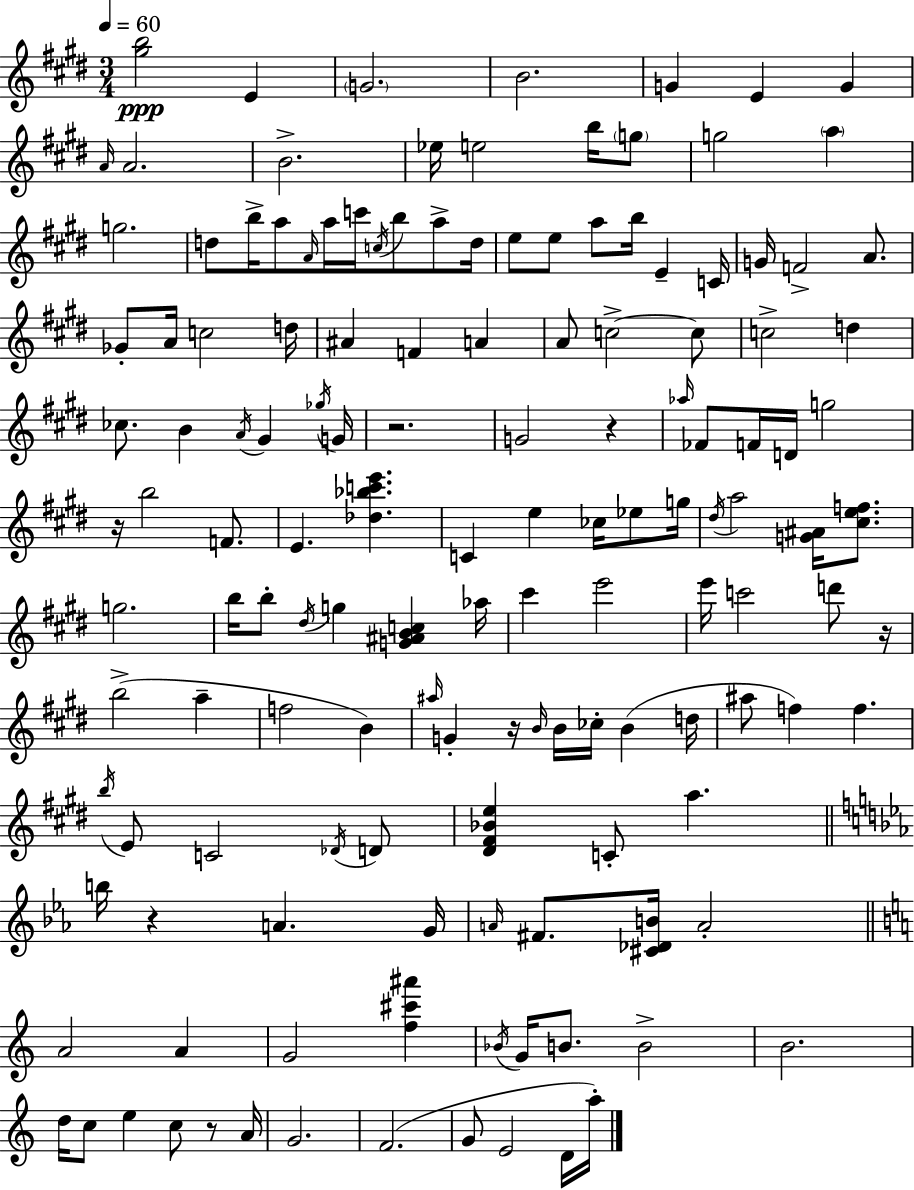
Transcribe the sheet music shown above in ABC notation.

X:1
T:
M:3/4
L:1/8
Q:1/4=60
K:E
!ppp![gb]4 E2 | =G6 | B6 | =G2 E2 =G2 |
{A/2} A6 | !accent!B6 | _e/2 =e4 b/2 =g | =g4 a2 |
=g6 | =d !accent!b/2 a {A/2} a/2 =c'/2 {/=c/2} b !accent!a =d/2 | e e a b/2 !tenuto!E2 =C/2 | =G/2 !accent!=F4 A3/2 |
._G A/2 =c4 =d/2 | ^A2 =F2 =A2 | A !accent!=c4- =c | !accent!=c4 =d2 |
_c3/2 B2 {/A/2} G2 {/_g/2} =G/2 | z6 | =G4 z2 | {_a/2} _F =F/2 =D/2 =g4 |
z/2 b4 =F3/2 | E3 [_d_b=c'e']3 | =C2 e2 _c/2 _e =g/2 | {/d/2} a4 [=G^A]/2 [ce=f]3/2 |
=g6 | b/2 .b {/d/2} =g2 [=G^AB=c]2 _a/2 | c'2 e'4 | e'/2 =c'4 =d' z/2 |
(!accent!b4 !tenuto!a2 | =f4 B2) | {^a/2} .=G2 z/2 {B/2} B/2 ._c/2 (B2 =d/2 | ^a =f2) =f3 |
{/b/2} E =C4 {/_D/2} =D | [DF_Be]2 .=C a3 ||
K:Cm
=b/2 z2 =A3 G/2 | {=A/2} ^F3/2 [^C_D=B]/2 .=A4 ||
K:C
A4 A2 | G4 [f^c'^a']2 | {/_B/2} G/2 =B3/2 !accent!=B4 | B6 |
d/2 c e2 c z A/2 | G6 | (F6 | G E4 D/2 .a/2) |]